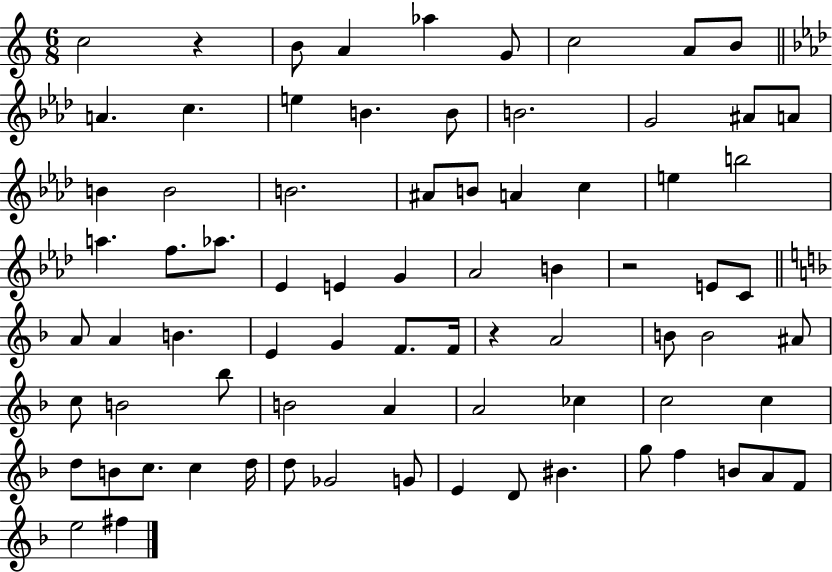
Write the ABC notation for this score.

X:1
T:
M:6/8
L:1/8
K:C
c4 z2 | B A2 _a2 G | c4 A B ||
K:Fm
=A3 c3 | =e2 =B3 =B | =B6 | G4 ^A =A |
=B2 =B4 | =B6 | ^A =B =A2 c2 | =e2 =b4 |
=a3 f3/2 _a3/2 | E2 =E2 G2 | A4 =B2 | z4 =E C ||
K:F
A A2 =B3 | E2 G2 F3/2 F/2 | z2 A4 | =B =B4 ^A |
c =B4 _b | =B4 A2 | A4 _c2 | c4 c2 |
d =B c3/2 c2 d/2 | d _G4 =G | E2 D ^B3 | g f2 =B A F |
e4 ^f2 |]